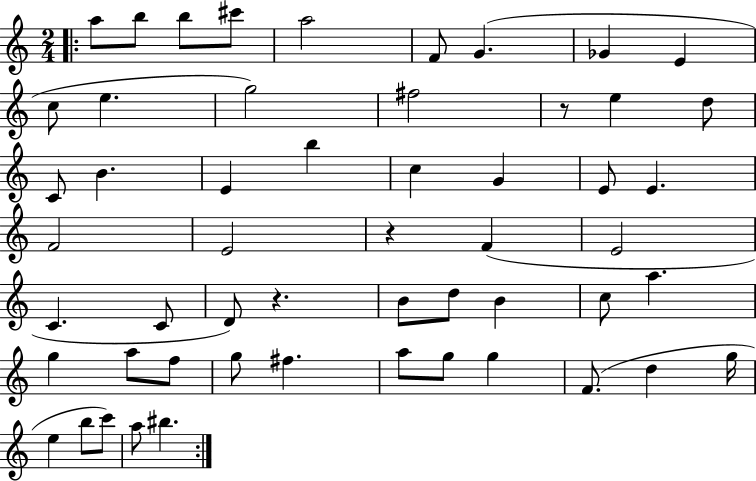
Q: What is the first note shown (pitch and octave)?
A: A5